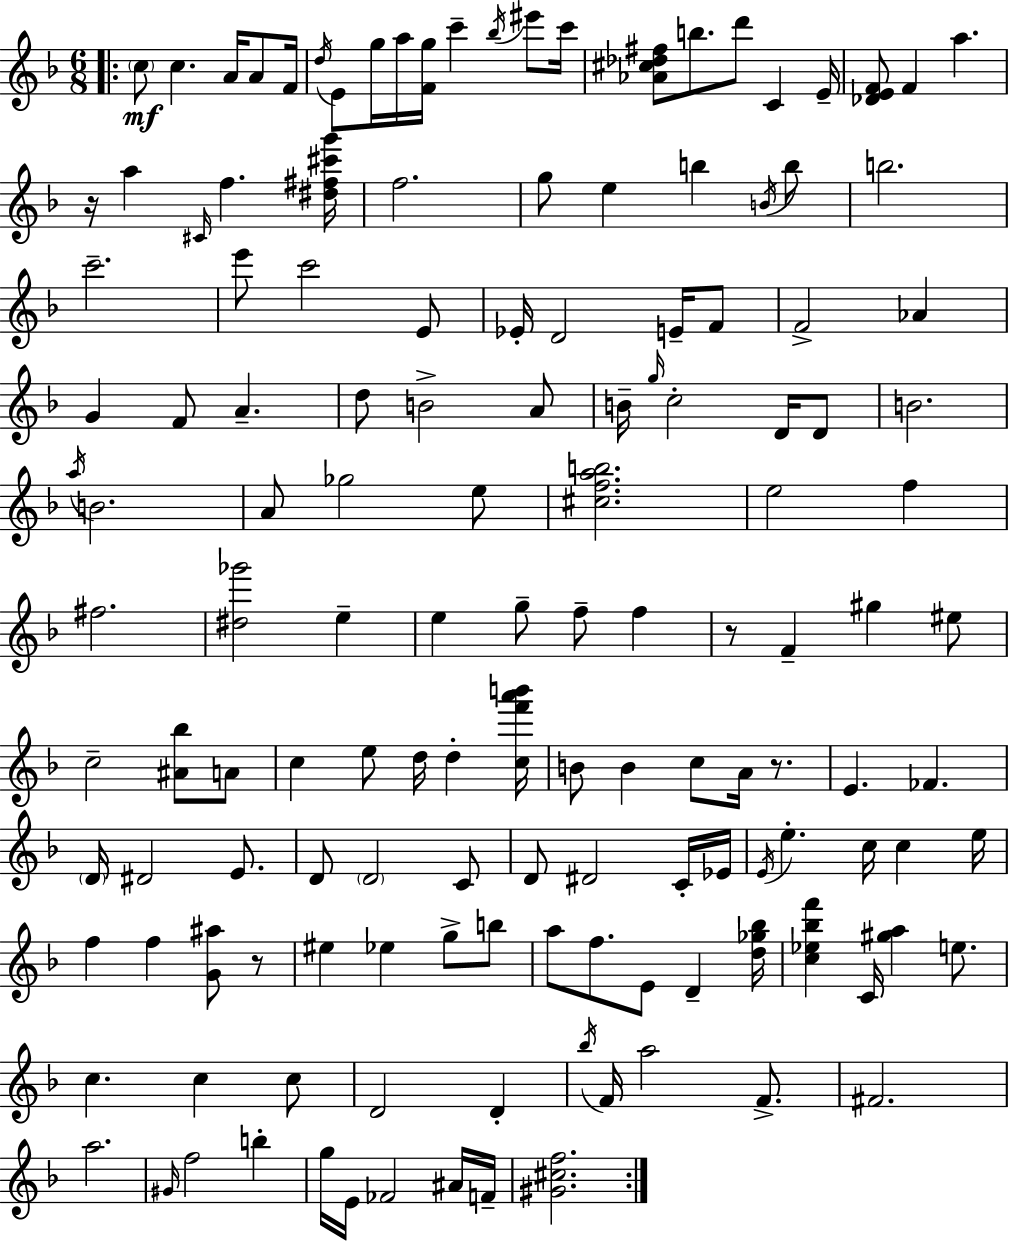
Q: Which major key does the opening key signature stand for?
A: F major